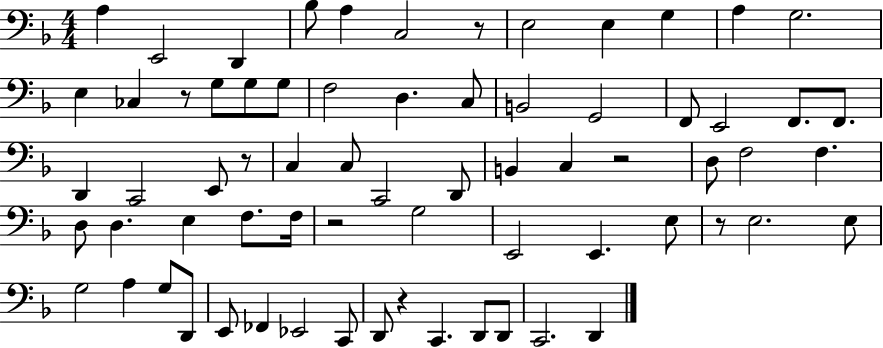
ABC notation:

X:1
T:
M:4/4
L:1/8
K:F clef=bass
A,2 E,,4 D,,2 | B, A,2 C,4 z | E,4 E,2 G,2 | A,2 G,6 |
E,2 _C,2 z G, G, G, | F,4 D,3 C, | =B,,4 G,,4 | F,, E,,4 F,,3/2 F,,3/2 |
D,,2 C,,4 E,, z | C,2 C, C,,4 D,, | =B,,2 C,2 z4 | D, F,4 F,3 |
D, D,3 E,2 F,3/2 F,/2 | z4 G,4 | E,,4 E,,3 E, | z E,6 E, |
G,4 A,2 G, D,, | E,, _F,,2 _E,,4 C,, | D,, z2 C,,3 D,, D,, | C,,6 D,,2 |]